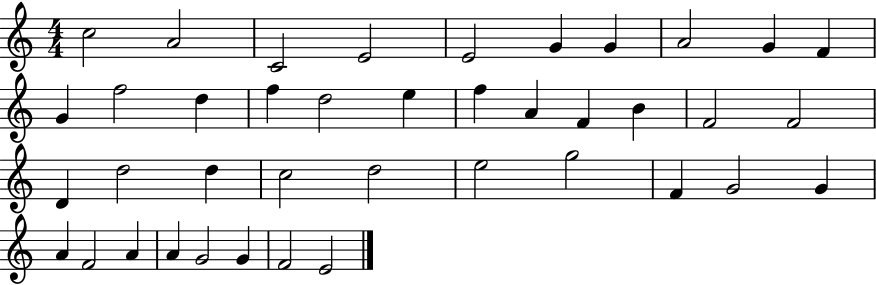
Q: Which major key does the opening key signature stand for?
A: C major